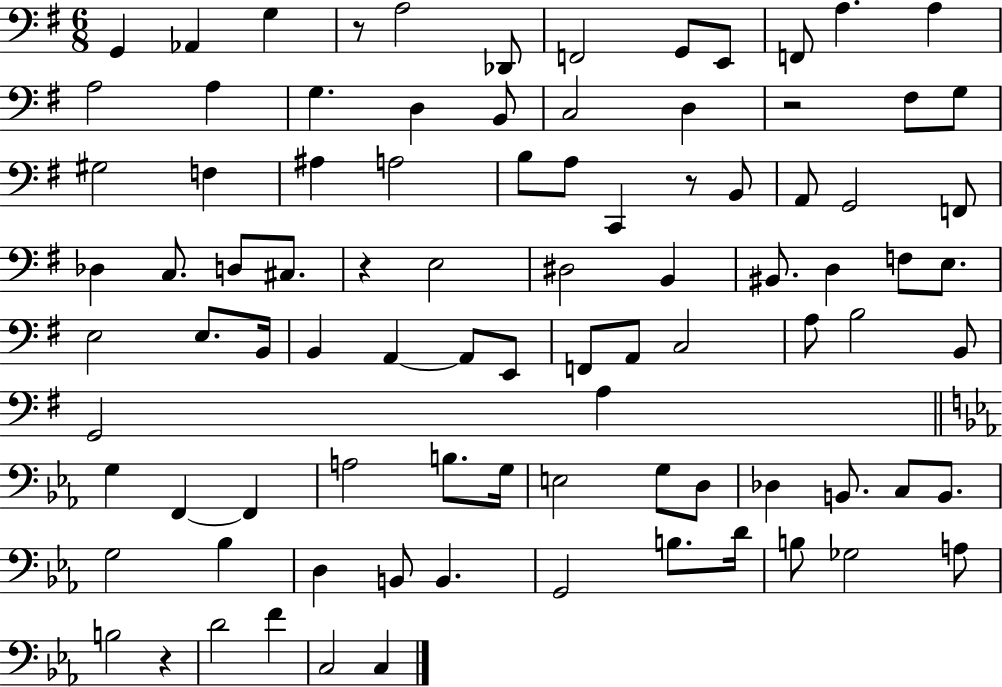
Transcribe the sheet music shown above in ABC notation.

X:1
T:
M:6/8
L:1/8
K:G clef=bass
G,,2 _A,,2 G,2 | z A,4 _D,, | =F,,4 G,, E,, | =F,, A,3 A,2 |
A,4 A,2 | G,3 D,2 B,, | C,4 D,2 | z4 F, G, |
^G,4 =F,2 | ^A,2 =A,4 | B, A, C,,2 z B,, | A,, G,,4 =F,, |
_D,2 C,3/2 =D, ^C,3/2 | z2 E,4 | ^D,4 B,,2 | ^B,,3/2 D,2 =F, E,3/2 |
E,4 E,3/2 B,,/2 | B,,2 A,,2- A,, E,, | =F,, A,, C,4 | A, B,4 B,, |
G,,4 A,2 ||
K:Cm clef=bass
G,2 F,,2- F,,2 | =A,4 =B,3/2 G,/2 | =E,4 G, D, | _D,2 =B,,3/2 C, =B,,3/2 |
G,4 B,2 | D,2 =B,, =B,,3 | G,,4 =B,3/2 D/2 | =B, _G,4 =A, |
=B,4 z2 | D4 F2 | C,4 C,2 |]